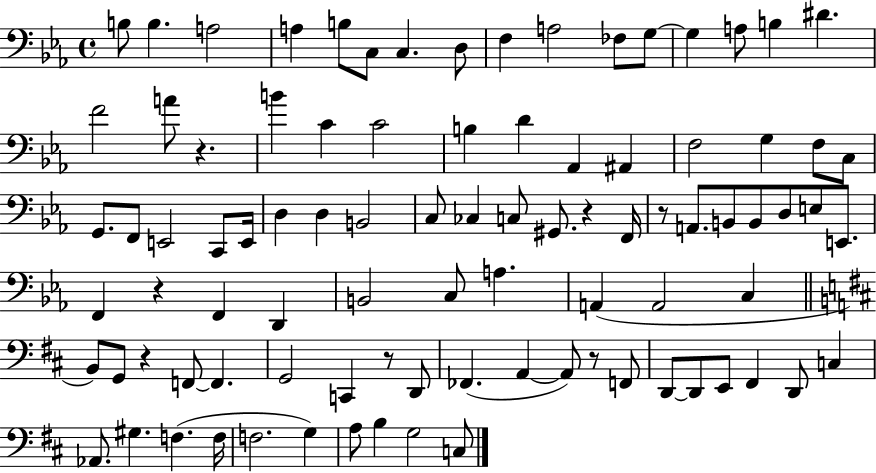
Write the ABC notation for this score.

X:1
T:
M:C
L:1/8
K:Eb clef=bass
=B, =B,3 =A,4 | =A,2 =B, C, C,3 D, | F,2 =A,4 _F, G,- | G,2 =A, =B,2 ^D3 |
F4 =A z3 | =B2 C2 C4 | =B,2 D2 A,,2 ^A,,2 | F,4 G,2 F, C, |
G,,3/2 F,, =E,,4 C,, =E,,/2 | D,2 D,2 =B,,4 | C, _C,2 =C, ^G,,3/2 z2 F,,/2 | z =A,,3/2 =B,, =B,, D, =E, =E,,3/2 |
F,,2 z2 F,,2 D,,2 | =B,,4 C, =A,3 | (=A,,2 =A,,4 C,2 ||
K:Bm clef=bass
B,,) G,, z2 =F,,- =F,,3 | G,,4 =C,,2 z D,, | (_F,,3 A,,2- A,,) z =F,, | D,,- D,, E,, F,,2 D,, =C,2 |
_A,,3/2 ^G,3 (=F,3 =F,/2 | =F,6 G,2) | A, B,2 G,4 =C, |]